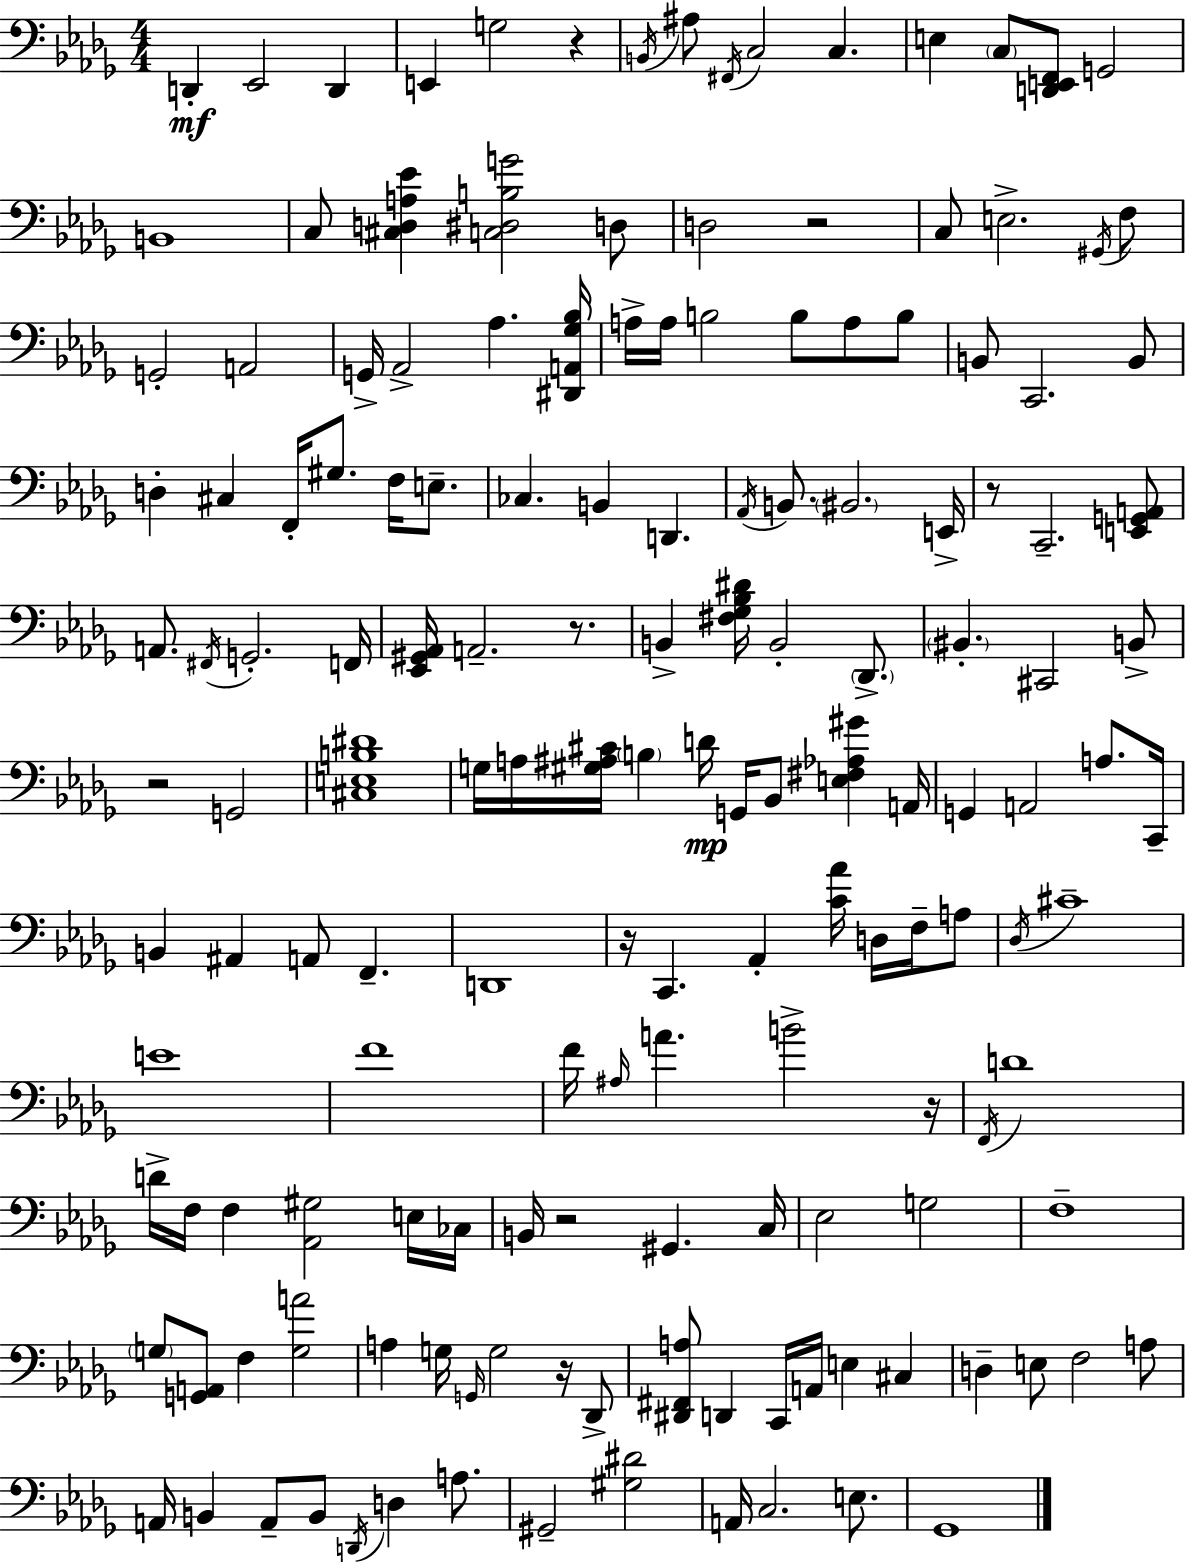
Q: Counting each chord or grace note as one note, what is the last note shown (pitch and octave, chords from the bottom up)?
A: Gb2